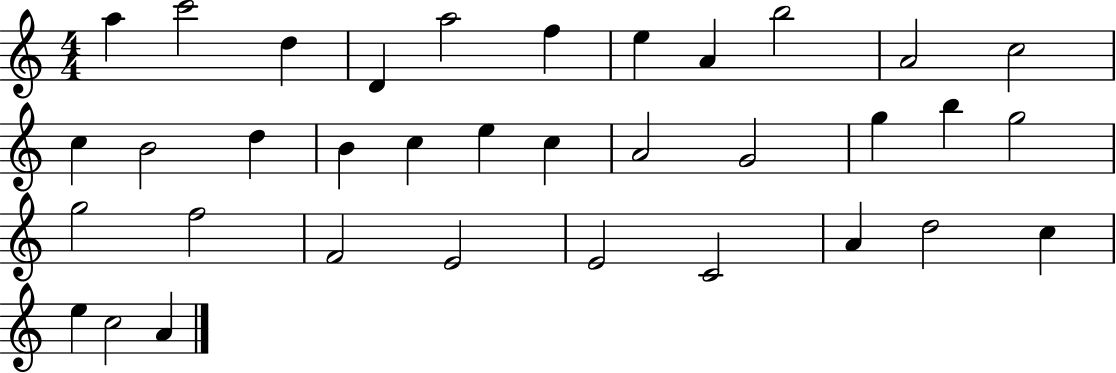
{
  \clef treble
  \numericTimeSignature
  \time 4/4
  \key c \major
  a''4 c'''2 d''4 | d'4 a''2 f''4 | e''4 a'4 b''2 | a'2 c''2 | \break c''4 b'2 d''4 | b'4 c''4 e''4 c''4 | a'2 g'2 | g''4 b''4 g''2 | \break g''2 f''2 | f'2 e'2 | e'2 c'2 | a'4 d''2 c''4 | \break e''4 c''2 a'4 | \bar "|."
}